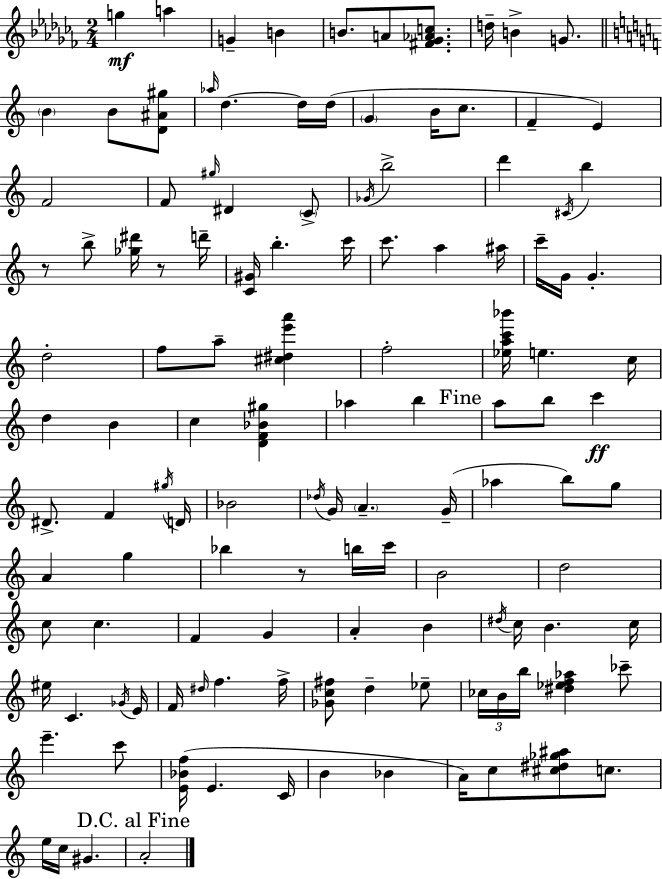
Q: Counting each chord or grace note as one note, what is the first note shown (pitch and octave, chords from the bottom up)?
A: G5